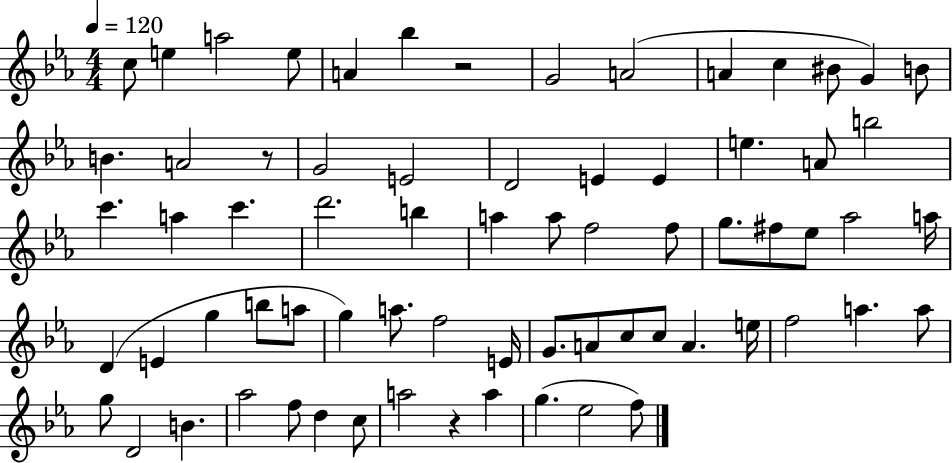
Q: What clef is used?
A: treble